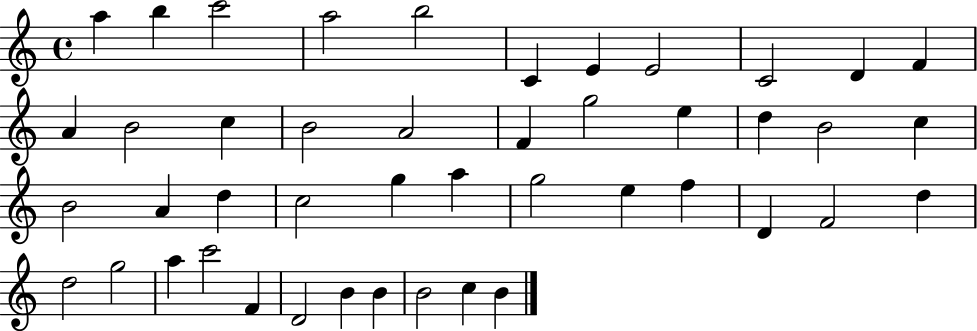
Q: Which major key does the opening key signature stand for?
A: C major